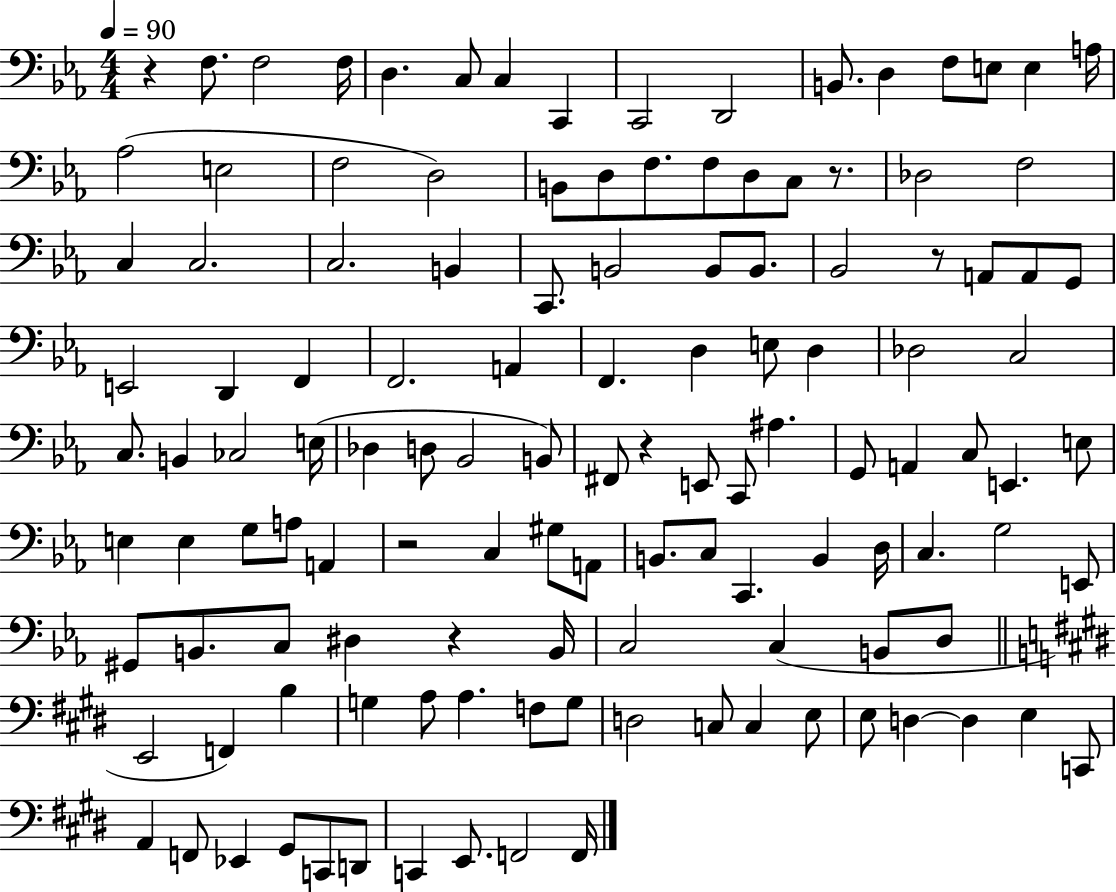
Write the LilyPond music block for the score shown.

{
  \clef bass
  \numericTimeSignature
  \time 4/4
  \key ees \major
  \tempo 4 = 90
  r4 f8. f2 f16 | d4. c8 c4 c,4 | c,2 d,2 | b,8. d4 f8 e8 e4 a16 | \break aes2( e2 | f2 d2) | b,8 d8 f8. f8 d8 c8 r8. | des2 f2 | \break c4 c2. | c2. b,4 | c,8. b,2 b,8 b,8. | bes,2 r8 a,8 a,8 g,8 | \break e,2 d,4 f,4 | f,2. a,4 | f,4. d4 e8 d4 | des2 c2 | \break c8. b,4 ces2 e16( | des4 d8 bes,2 b,8) | fis,8 r4 e,8 c,8 ais4. | g,8 a,4 c8 e,4. e8 | \break e4 e4 g8 a8 a,4 | r2 c4 gis8 a,8 | b,8. c8 c,4. b,4 d16 | c4. g2 e,8 | \break gis,8 b,8. c8 dis4 r4 b,16 | c2 c4( b,8 d8 | \bar "||" \break \key e \major e,2 f,4) b4 | g4 a8 a4. f8 g8 | d2 c8 c4 e8 | e8 d4~ d4 e4 c,8 | \break a,4 f,8 ees,4 gis,8 c,8 d,8 | c,4 e,8. f,2 f,16 | \bar "|."
}